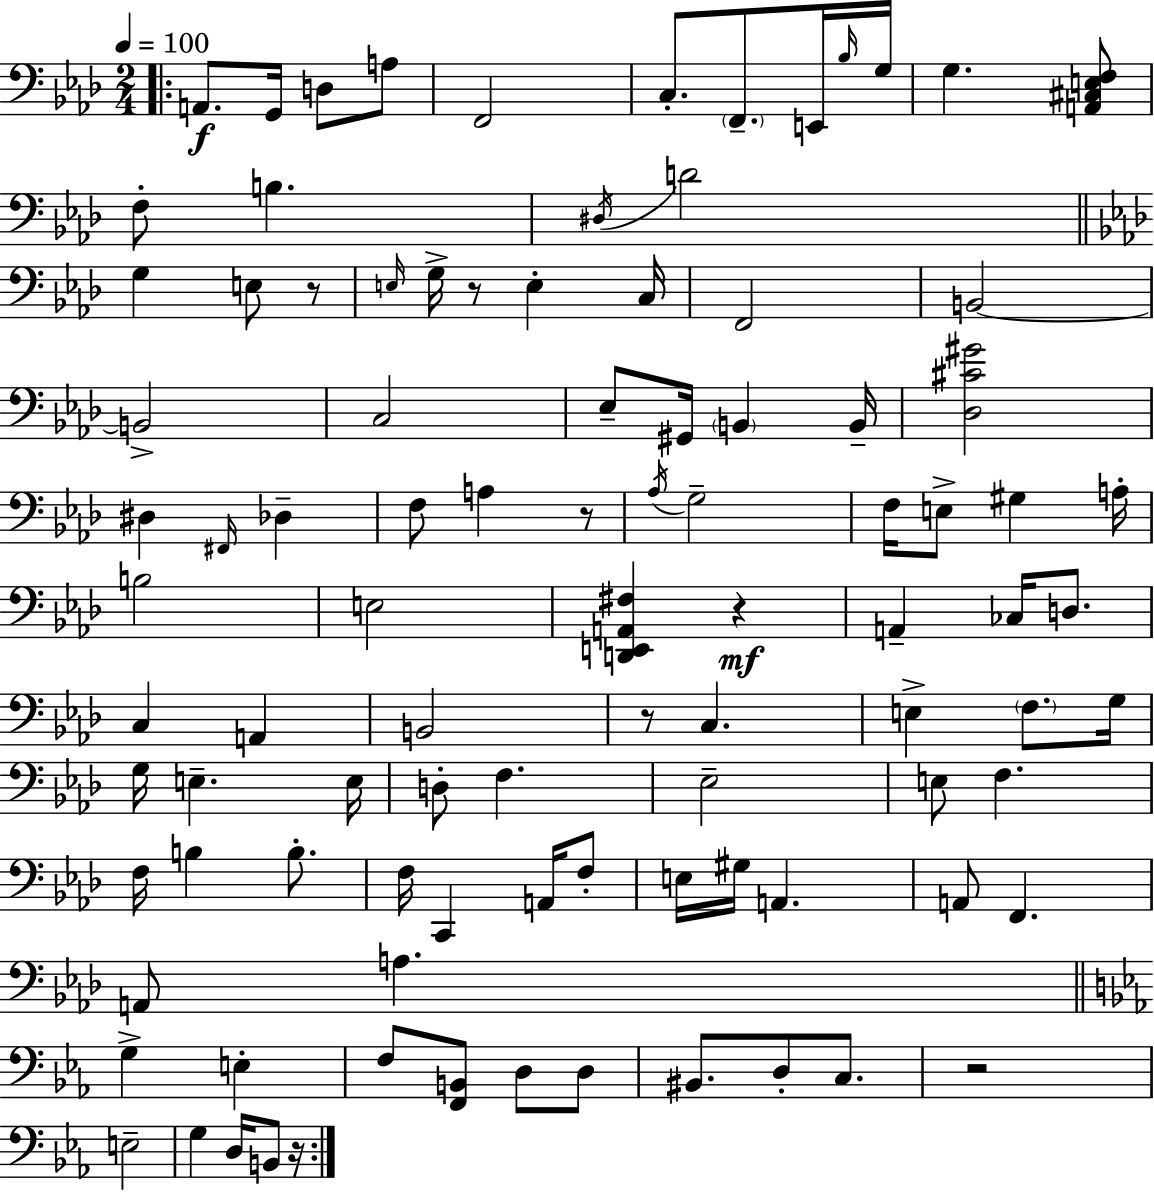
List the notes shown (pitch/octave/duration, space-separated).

A2/e. G2/s D3/e A3/e F2/h C3/e. F2/e. E2/s {Bb3/s} G3/s G3/q. [A2,C#3,E3,F3]/e F3/e B3/q. {D#3/s} D4/h G3/q E3/e R/e {E3/s} G3/s R/e E3/q C3/s F2/h B2/h B2/h C3/h Eb3/e G#2/s B2/q B2/s [Db3,C#4,G#4]/h D#3/q {F#2/s} Db3/q F3/e A3/q R/e {Ab3/s} G3/h F3/s E3/e G#3/q A3/s B3/h E3/h [D2,E2,A2,F#3]/q R/q A2/q Cb3/s D3/e. C3/q A2/q B2/h R/e C3/q. E3/q F3/e. G3/s G3/s E3/q. E3/s D3/e F3/q. Eb3/h E3/e F3/q. F3/s B3/q B3/e. F3/s C2/q A2/s F3/e E3/s G#3/s A2/q. A2/e F2/q. A2/e A3/q. G3/q E3/q F3/e [F2,B2]/e D3/e D3/e B#2/e. D3/e C3/e. R/h E3/h G3/q D3/s B2/e R/s